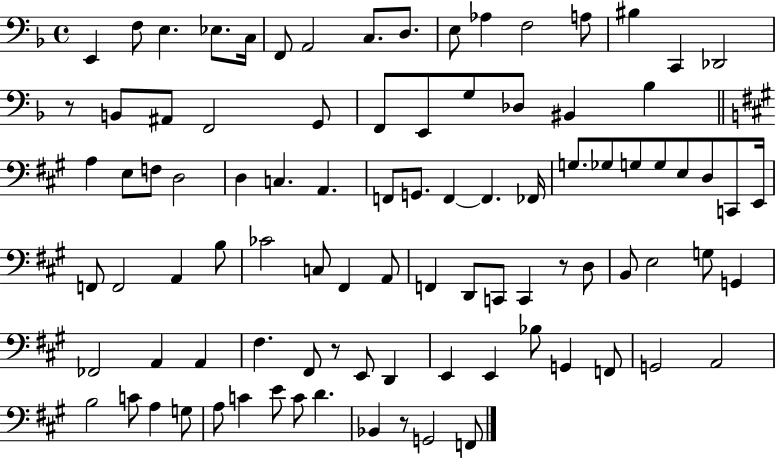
{
  \clef bass
  \time 4/4
  \defaultTimeSignature
  \key f \major
  e,4 f8 e4. ees8. c16 | f,8 a,2 c8. d8. | e8 aes4 f2 a8 | bis4 c,4 des,2 | \break r8 b,8 ais,8 f,2 g,8 | f,8 e,8 g8 des8 bis,4 bes4 | \bar "||" \break \key a \major a4 e8 f8 d2 | d4 c4. a,4. | f,8 g,8. f,4~ f,4. fes,16 | g8. ges8 g8 g8 e8 d8 c,8 e,16 | \break f,8 f,2 a,4 b8 | ces'2 c8 fis,4 a,8 | f,4 d,8 c,8 c,4 r8 d8 | b,8 e2 g8 g,4 | \break fes,2 a,4 a,4 | fis4. fis,8 r8 e,8 d,4 | e,4 e,4 bes8 g,4 f,8 | g,2 a,2 | \break b2 c'8 a4 g8 | a8 c'4 e'8 c'8 d'4. | bes,4 r8 g,2 f,8 | \bar "|."
}